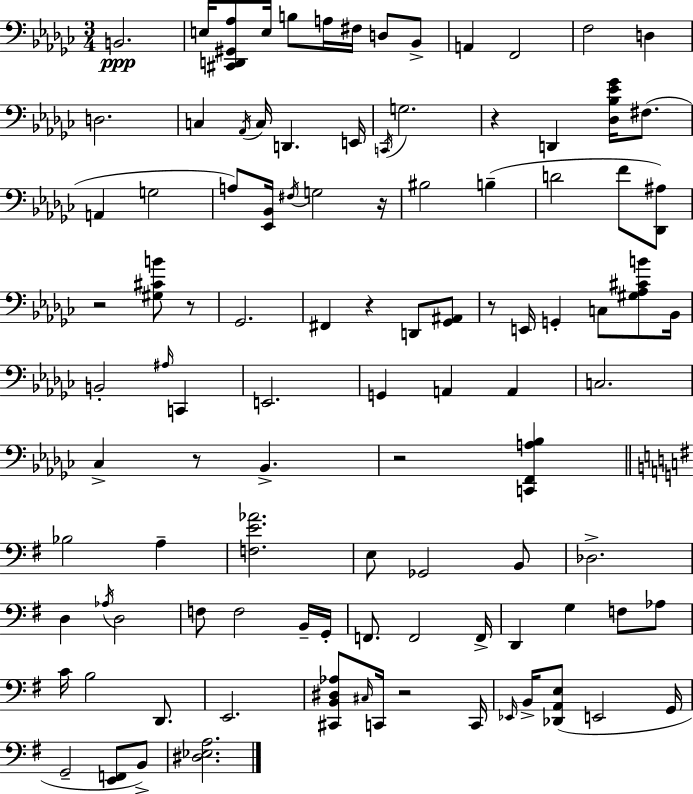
{
  \clef bass
  \numericTimeSignature
  \time 3/4
  \key ees \minor
  b,2.\ppp | e16 <cis, d, gis, aes>8 e16 b8 a16 fis16 d8 bes,8-> | a,4 f,2 | f2 d4 | \break d2. | c4 \acciaccatura { aes,16 } c16 d,4. e,16 | \acciaccatura { c,16 } g2. | r4 d,4 <des bes ees' ges'>16 fis8.( | \break a,4 g2 | a8) <ees, bes,>16 \acciaccatura { fis16 } g2 r16 | bis2 b4--( | d'2 f'8 <des, ais>8) | \break r2 <gis cis' b'>8 r8 | ges,2. | fis,4 r4 d,8 <ges, ais,>8 | r8 e,16 g,4-. c8 <gis aes cis' b'>8 bes,16 | \break b,2-. \grace { ais16 } c,4 | e,2. | g,4 a,4 a,4 | c2. | \break ces4-> r8 bes,4.-> | r2 <c, f, a bes>4 | \bar "||" \break \key g \major bes2 a4-- | <f e' aes'>2. | e8 ges,2 b,8 | des2.-> | \break d4 \acciaccatura { aes16 } d2 | f8 f2 b,16-- g,16-. | f,8. f,2 f,16-> | d,4 g4 f8 aes8 | \break c'16 b2 d,8. | e,2. | <cis, b, dis aes>8 \grace { cis16 } c,16 r2 c,16 | \grace { ees,16 } b,16-> <des, a, e>8( e,2 g,16 | \break g,2-- <e, f,>8 b,8->) | <dis ees a>2. | \bar "|."
}